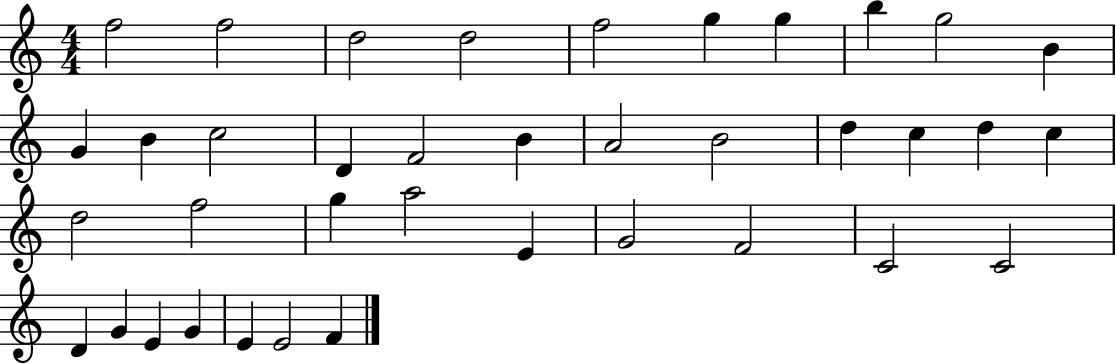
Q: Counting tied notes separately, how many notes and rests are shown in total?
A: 38